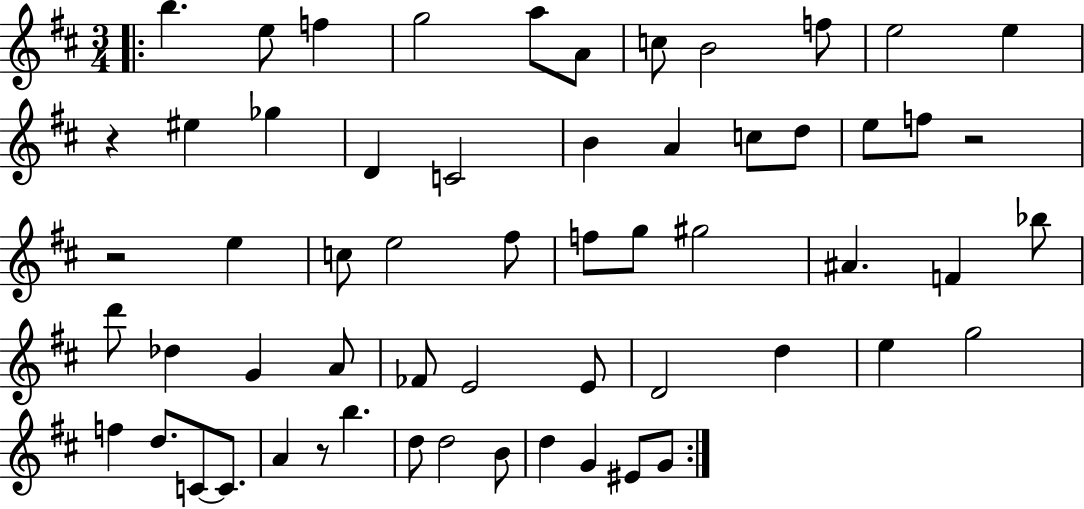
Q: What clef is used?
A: treble